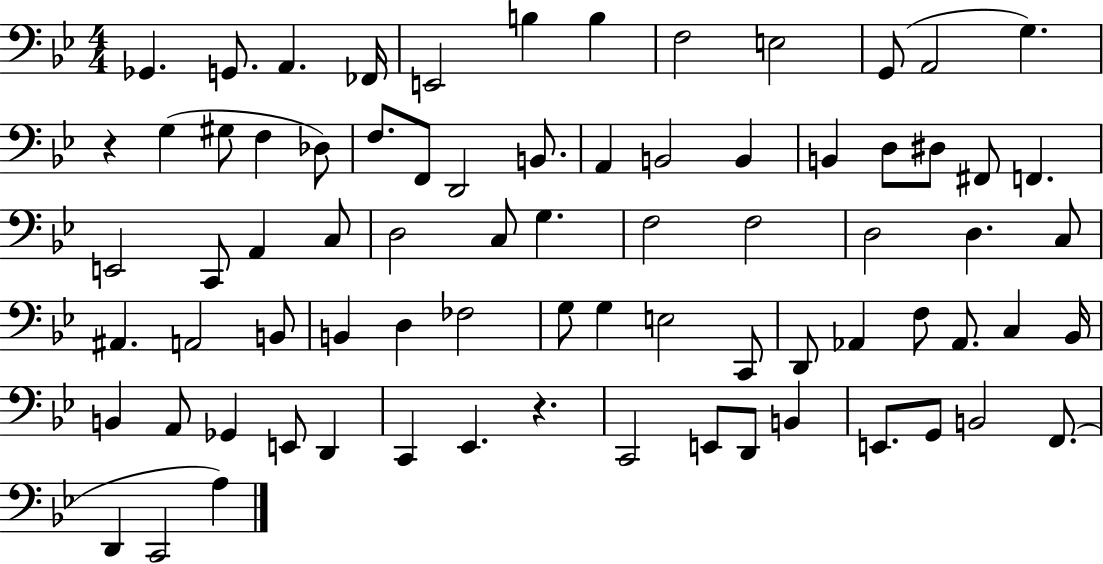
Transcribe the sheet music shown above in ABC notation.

X:1
T:
M:4/4
L:1/8
K:Bb clef=bass
_G,,3 =G,,3/2 A,,3 _F,,/2 | =E,,4 =B,2 =B,2 | F,4 =E,4 | (G,, A,,4 G,3) |
z2 (G,2 ^G, F,2 _D,) | F,3/2 F,, D,,4 =B,,3/2 | A,,2 =B,,4 =B,,2 | =B,,2 D, ^D, ^F,, =F,,3 |
=E,,4 C,, A,,2 C, | D,4 C, G,3 | F,4 F,4 | D,4 D,3 C, |
^A,,3 =A,,4 =B,, | =B,,2 D,2 _F,4 | G, G,2 =E,4 C,, | D,, _A,,2 F, _A,,3/2 C,2 B,,/2 |
=B,,2 A,, _G,,2 =E,, D,,2 | C,,2 E,,3 z3 | C,,4 =E,, D,, =B,,2 | =E,,3/2 G,, =B,,4 (F,,3/2 |
D,,2 C,,4 A,2) |]